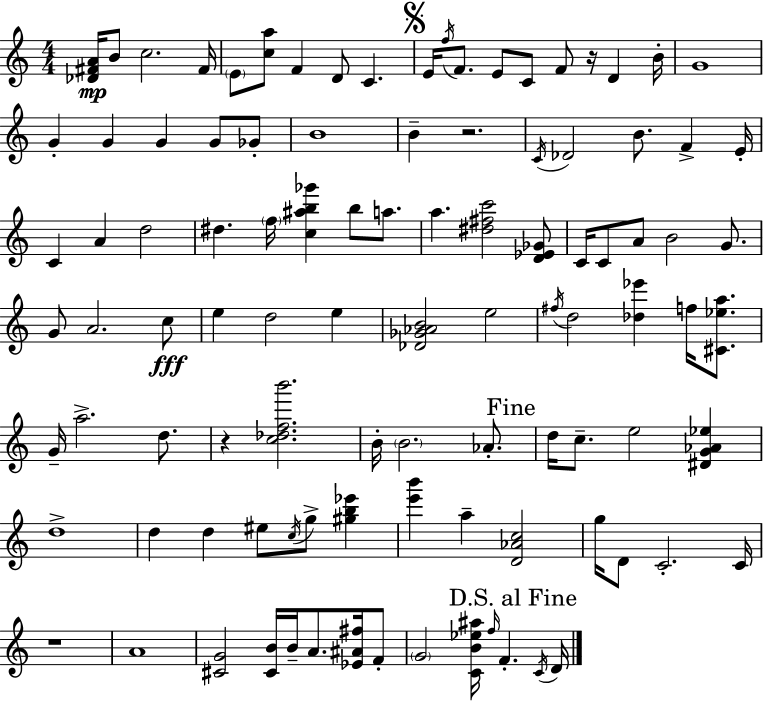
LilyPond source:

{
  \clef treble
  \numericTimeSignature
  \time 4/4
  \key a \minor
  <des' fis' a'>16\mp b'8 c''2. fis'16 | \parenthesize e'8 <c'' a''>8 f'4 d'8 c'4. | \mark \markup { \musicglyph "scripts.segno" } e'16 \acciaccatura { f''16 } f'8. e'8 c'8 f'8 r16 d'4 b'16-. | g'1 | \break g'4-. g'4 g'4 g'8 ges'8-. | b'1 | b'4-- r2. | \acciaccatura { c'16 } des'2 b'8. f'4-> e'16-. | \break c'4 a'4 d''2 | dis''4. \parenthesize f''16 <c'' ais'' b'' ges'''>4 b''8 a''8. | a''4. <dis'' fis'' c'''>2 <d' ees' ges'>8 | c'16 c'8 a'8 b'2 g'8. | \break g'8 a'2. c''8\fff | e''4 d''2 e''4 | <des' ges' aes' b'>2 e''2 | \acciaccatura { fis''16 } d''2 <des'' ees'''>4 f''16 <cis' ees'' a''>8. | \break g'16-- a''2.-> d''8. | r4 <c'' des'' f'' b'''>2. | b'16-. \parenthesize b'2. aes'8.-. | \once \override Score.RehearsalMark.break-visibility = #begin-of-line-invisible \once \override Score.RehearsalMark.self-alignment-X = #RIGHT \mark "Fine" d''16 c''8.-- e''2 <dis' g' aes' ees''>4 | \break d''1-> | d''4 d''4 eis''8 \acciaccatura { c''16 } g''8-> <gis'' b'' ees'''>4 | <e''' b'''>4 a''4-- <d' aes' c''>2 | g''16 d'8 c'2.-. c'16 | \break r1 | a'1 | <cis' g'>2 <cis' b'>16 b'16-- a'8. <ees' ais' fis''>16 f'8-. | \parenthesize g'2 <c' b' ees'' ais''>16 \grace { f''16 } f'4.-. \acciaccatura { c'16 } d'16 | \break \once \override Score.RehearsalMark.break-visibility = #begin-of-line-invisible \once \override Score.RehearsalMark.self-alignment-X = #RIGHT \mark "D.S. al Fine" \bar "|."
}